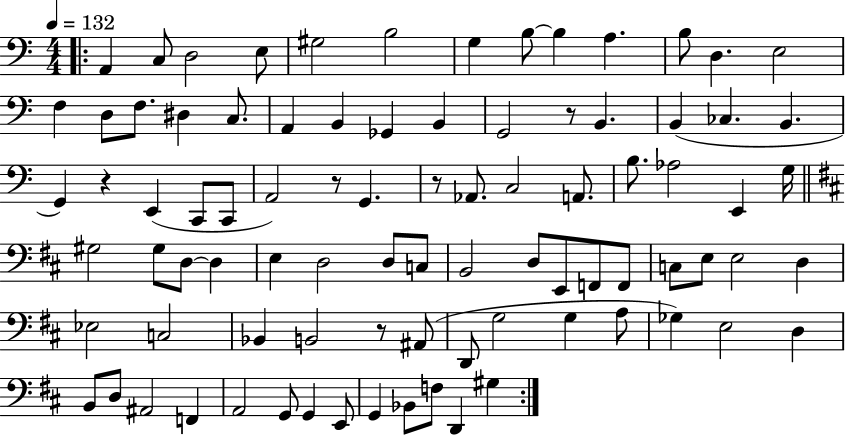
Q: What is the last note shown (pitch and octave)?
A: G#3